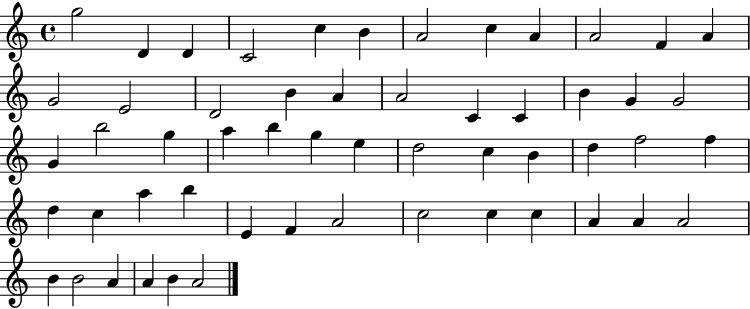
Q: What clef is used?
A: treble